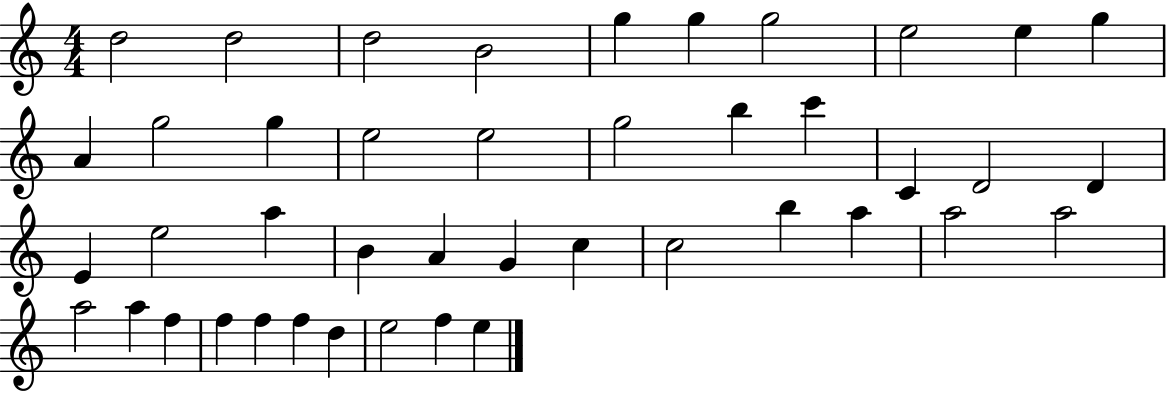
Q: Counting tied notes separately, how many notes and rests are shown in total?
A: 43